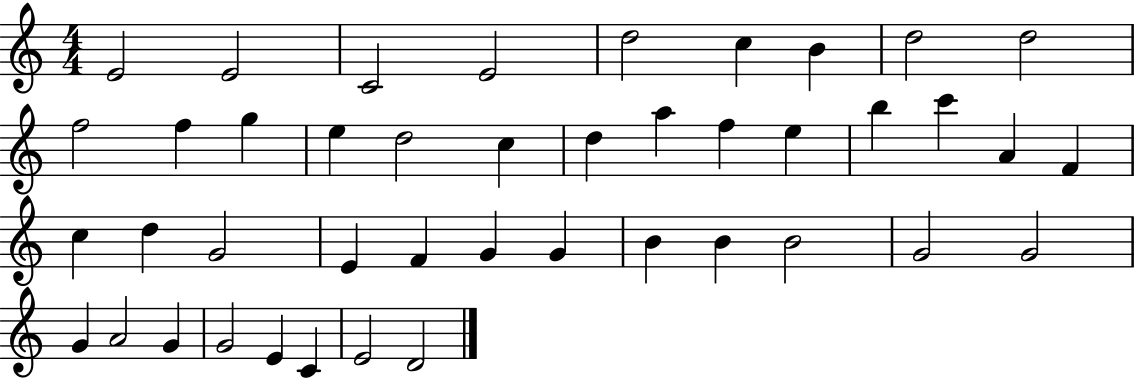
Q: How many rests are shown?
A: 0